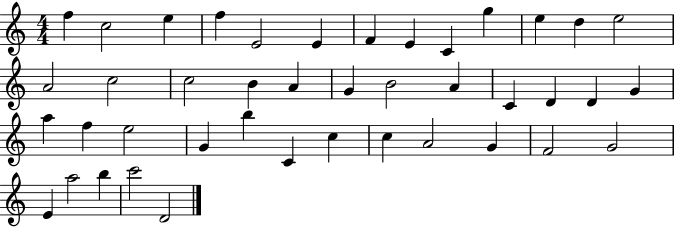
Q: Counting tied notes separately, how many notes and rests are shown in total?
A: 42